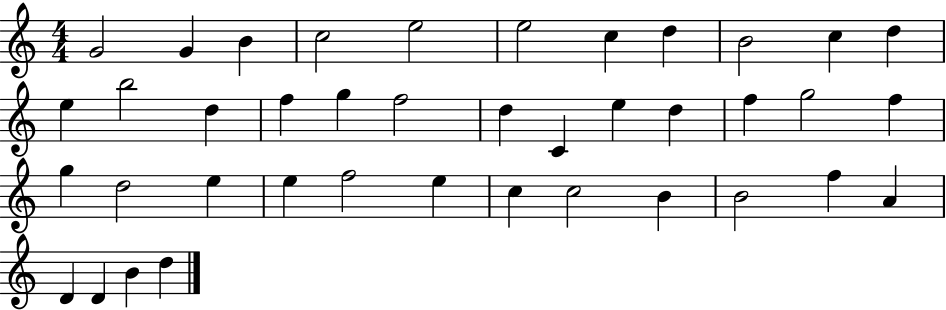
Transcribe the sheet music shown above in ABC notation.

X:1
T:
M:4/4
L:1/8
K:C
G4 G2 B2 | c4 e4 | e4 c2 d2 | B4 c2 d2 |
e2 b4 d2 | f2 g2 f4 | d2 C2 e2 d2 | f2 g4 f2 |
g2 d4 e2 | e2 f4 e2 | c2 c4 B2 | B4 f2 A2 |
D2 D2 B2 d2 |]